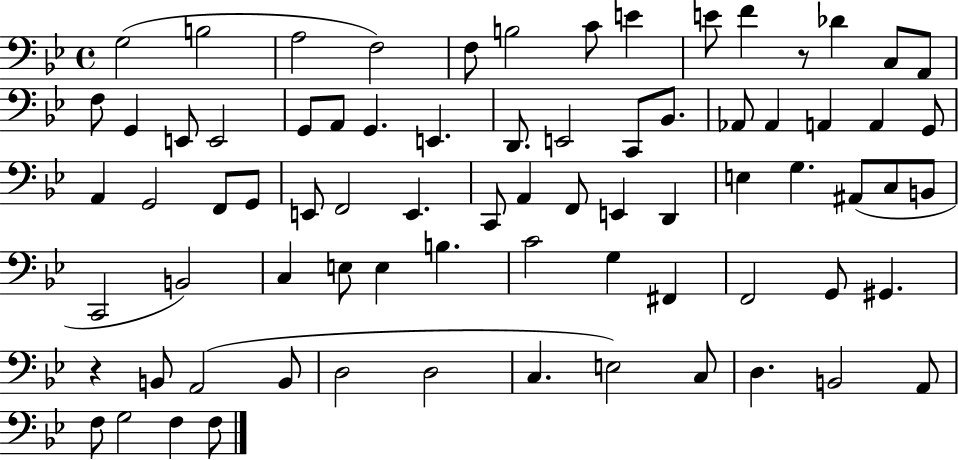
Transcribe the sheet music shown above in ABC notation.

X:1
T:
M:C
L:1/8
K:Bb clef=bass
(G,4 =B,4 | A,4 F,4) | F, =B,4 C =E2 | =E F2 z _D2 C, A,, |
F, G,,2 =E,, =E,,4 | G,, A,, G,,3 =E,,3 | D,,3/2 =E,,4 C,, B,,3/2 | _A,, _A,,2 =A,,2 =A,,2 G,, |
A,,2 G,,4 F,, G,, | =E,, F,,4 =E,,3 | C,, A,,2 F,, =E,,2 D,,2 | =E,2 G,3 (^A,, C, =B,, |
C,,4 =B,,4) | C,2 =E, =E,2 =B,3 | C4 G,2 ^F,,2 | F,,4 G,, ^G,,3 |
z2 =B,, (A,,4 =B,, | D,4 D,4 | C,3 =E,4) C, | D,3 =B,,4 A,, |
F, G,4 F,2 F, |]